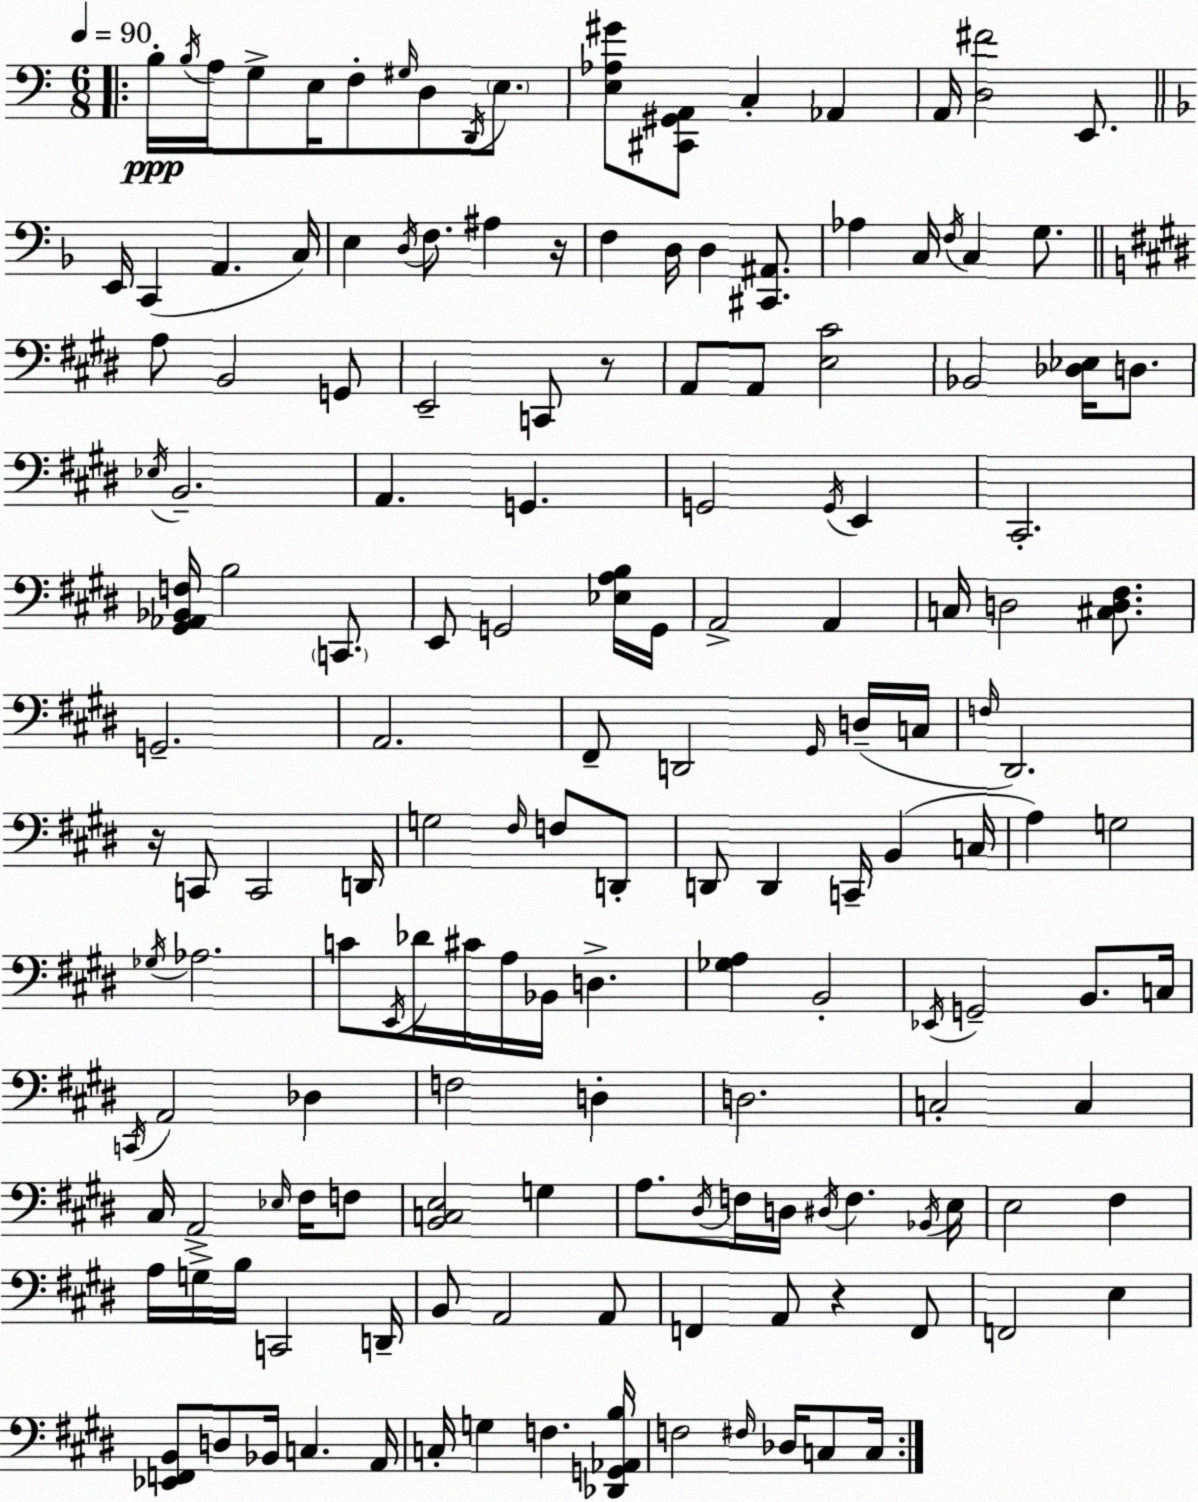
X:1
T:
M:6/8
L:1/8
Q:1/4=90
K:Am clef=bass
|: !ppp!.B,/2 {/B,/2} A,/2 !accent!G, E,/2 .F, {^G,/2} D, {/D,,/2} E,3/2 | [E,_A,^G] [^C,,^G,,=A,,] .=C,2 _A,,2 | A,,/2 [D,^F]4 E,,3/2 ||
K:Dm clef=bass
E,,/2 (C,,2 A,,3 C,/2) | E,2 {/D,/2} F,3/2 ^A,2 z/2 | F,2 D,/2 D,2 [^C,,^A,,]3/2 | _A,2 C,/2 {/F,/2} C,2 G,3/2 ||
K:E clef=bass
A, B,,4 =G,, | !tenuto!E,,4 =C,, z | A,, A,, [E,C]4 | _B,,4 [_D,_E,]/2 =D,3/2 |
{/_E,/2} !tenuto!B,,6 | A,,3 =G,,3 | =G,,4 {/=G,,/2} E,,2 | .C,,6 |
[G,,_A,,_B,,=F,]/2 =B,4 =C,,3/2 | E,, =G,,4 [_E,A,B,]/2 =G,,/2 | !accent!A,,4 A,,2 | =C,/2 =D,4 [^C,=D,F,]3/2 |
!tenuto!=G,,6 | A,,6 | !tenuto!F,, =D,,4 {G,,/2} (!tenuto!=D,/2 =C,/2 | {=F,/2} D,,6) |
z/2 =C,, =C,,4 =D,,/2 | =G,4 {F,/2} =F, .=D,, | =D,, =D,,2 !tenuto!=C,,/2 (B,,2 =C,/2 | A,2) =G,4 |
{/_G,/2} _A,6 | =C {/E,,/2} _D/2 ^C/2 A,/2 _B,,/2 !accent!=D,3 | [_G,A,]2 .B,,4 | {/_E,,/2} !tenuto!=G,,4 B,,3/2 =C,/2 |
{/=C,,/2} A,,4 _D,2 | =F,4 .=D,2 | =D,6 | .=C,4 =C,2 |
C,/2 !accent!A,,4 {_E,/2} F,/2 =F, | [B,,=C,E,]4 =G,2 | A,3/2 {/D,/2} =F,/2 =D,/2 {/^D,/2} =F,3 {/_B,,/2} E,/2 | E,4 F,2 |
A,/2 !accent!=G,/2 B,/2 =C,,4 !tenuto!=D,,/2 | B,, A,,4 A,, | =F,,2 A,, z2 =F,, | =F,,4 E,2 |
[_E,,=F,,B,,] =D, _B,,/2 =C,3 A,,/2 | .=C,/2 =G,2 =F,3 [_D,,=G,,_A,,B,]/2 | =F,4 {^F,/2} _D,/2 =C, =C,/2 :|